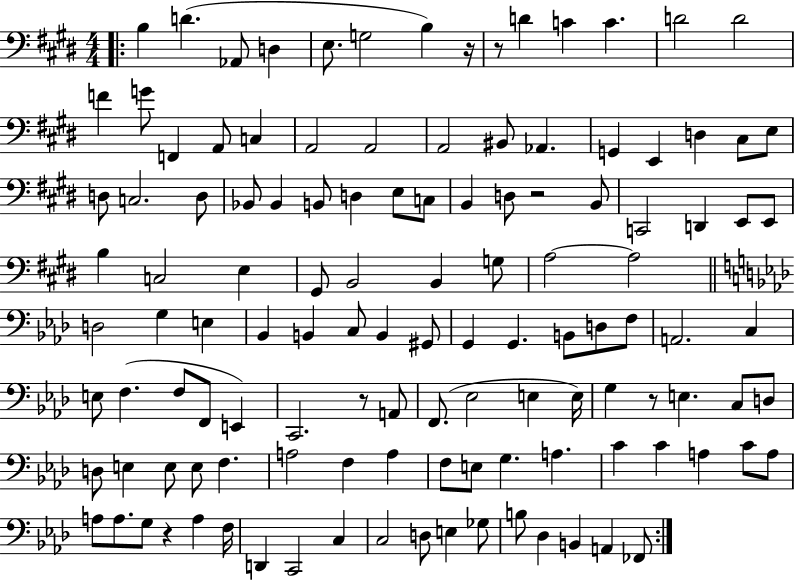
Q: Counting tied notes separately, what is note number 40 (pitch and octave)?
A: C2